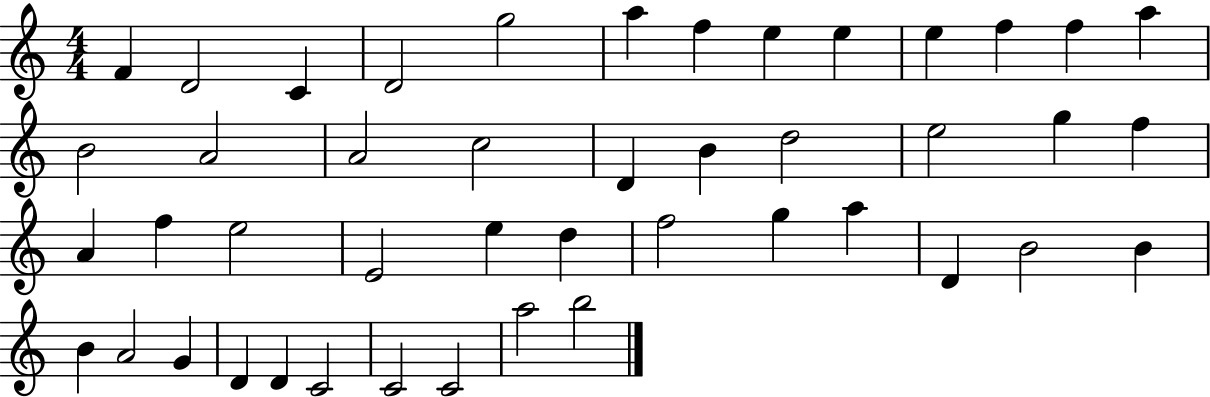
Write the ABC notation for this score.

X:1
T:
M:4/4
L:1/8
K:C
F2 D4 C2 | D4 g4 | a2 f2 e2 e2 | e2 f2 f2 a2 |
B4 A4 | A4 c4 | D2 B2 d4 | e4 g2 f2 |
A2 f2 e4 | E4 e2 d2 | f4 g2 a2 | D2 B4 B2 |
B2 A4 G2 | D2 D2 C4 | C4 C4 | a4 b4 |]